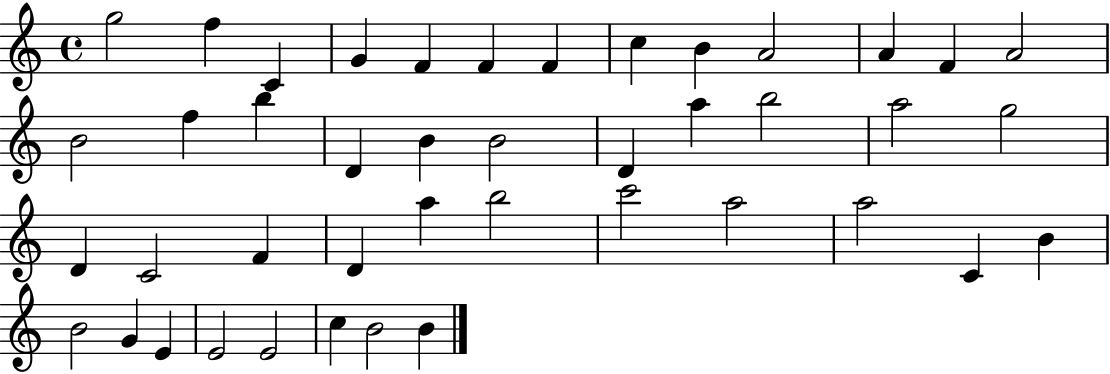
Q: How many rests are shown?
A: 0